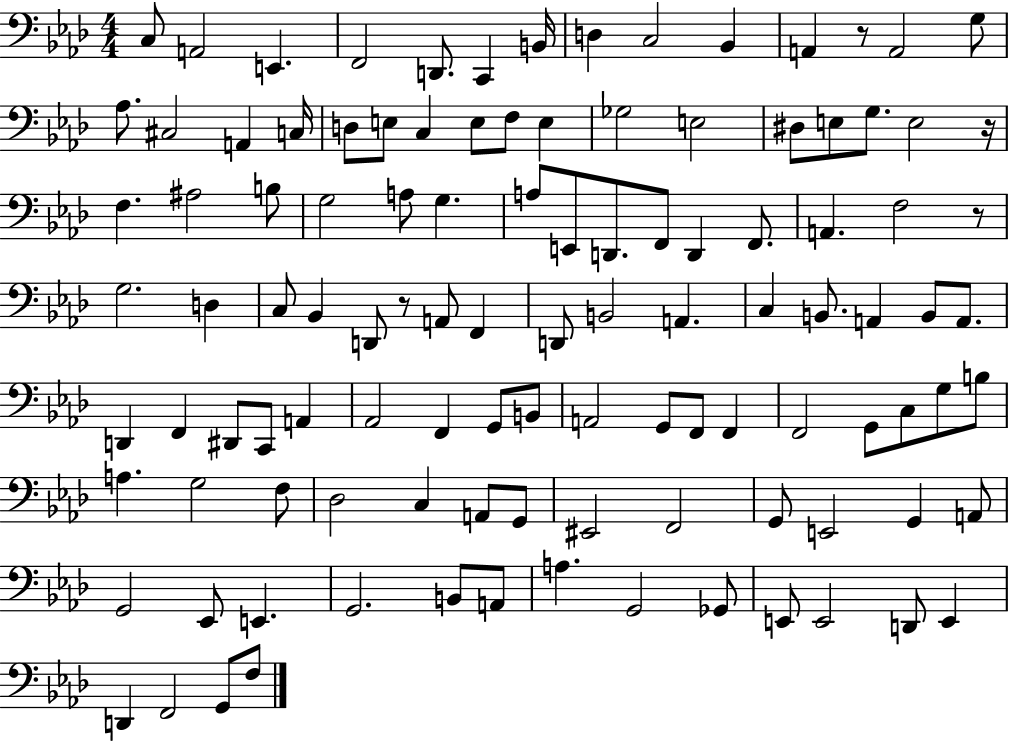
C3/e A2/h E2/q. F2/h D2/e. C2/q B2/s D3/q C3/h Bb2/q A2/q R/e A2/h G3/e Ab3/e. C#3/h A2/q C3/s D3/e E3/e C3/q E3/e F3/e E3/q Gb3/h E3/h D#3/e E3/e G3/e. E3/h R/s F3/q. A#3/h B3/e G3/h A3/e G3/q. A3/e E2/e D2/e. F2/e D2/q F2/e. A2/q. F3/h R/e G3/h. D3/q C3/e Bb2/q D2/e R/e A2/e F2/q D2/e B2/h A2/q. C3/q B2/e. A2/q B2/e A2/e. D2/q F2/q D#2/e C2/e A2/q Ab2/h F2/q G2/e B2/e A2/h G2/e F2/e F2/q F2/h G2/e C3/e G3/e B3/e A3/q. G3/h F3/e Db3/h C3/q A2/e G2/e E#2/h F2/h G2/e E2/h G2/q A2/e G2/h Eb2/e E2/q. G2/h. B2/e A2/e A3/q. G2/h Gb2/e E2/e E2/h D2/e E2/q D2/q F2/h G2/e F3/e